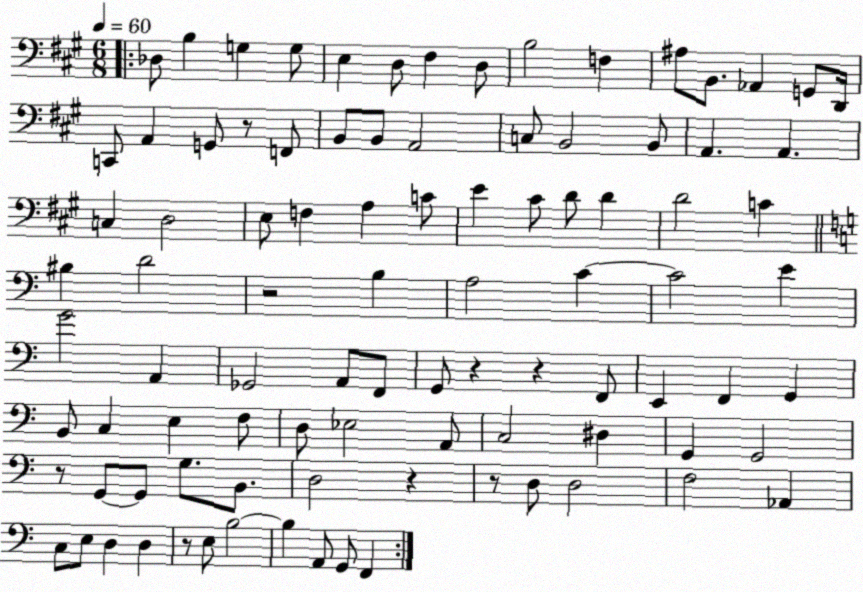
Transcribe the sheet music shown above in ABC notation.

X:1
T:
M:6/8
L:1/8
Q:1/4=60
K:A clef=bass
|: _D, B,2 =G,2 =G, | E,2 D, F,2 D, | B,4 =F,2 | ^A, B,,3/2 _A,,2 =G,, D,,/2 |
=C,, A,,2 =G,, z =F,, | B,, B,, A,,4 | =C, B,,4 B,, | A,,3 A,,3 |
=C,2 D,4 | E, =F,2 A,2 =C | E2 C D D2 | D4 =C2 ||
K:Am clef=bass
^B,2 D4 | z4 B,2 | A,4 C2- | C4 E2 |
G4 A,,2 | _G,,4 A,, F,, | G,, z2 z2 F,, | E,,2 F,,2 G,,2 |
B,, C,2 E,2 F, | D, _E,4 A,, | C,4 ^D,2 | G,,2 G,,4 |
z G,,- G,, G,3/2 B,,3/2 | D,4 z2 | z D, D,4 | F,4 _A,,2 |
C, E, D,2 D,2 | z E, B,4- | B,2 A,, G,, F,,2 :|